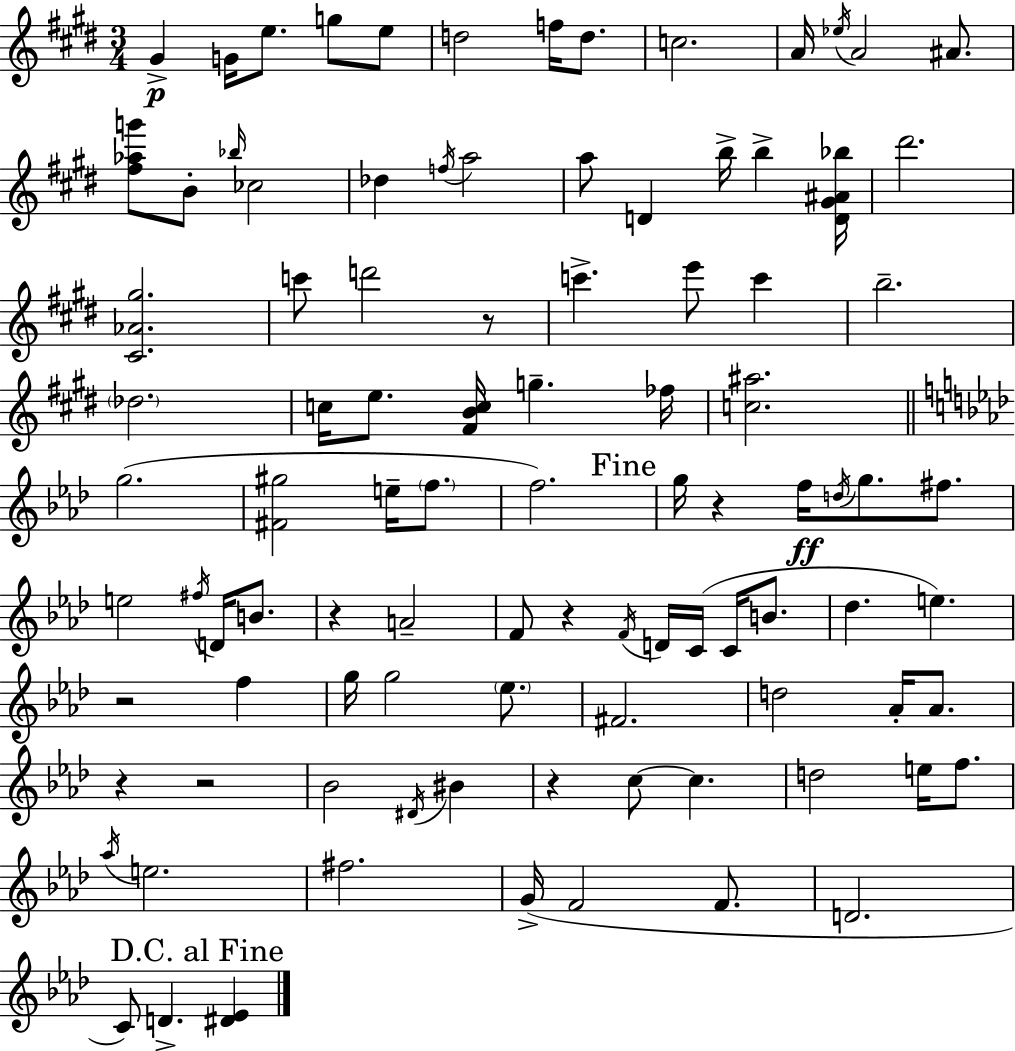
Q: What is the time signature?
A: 3/4